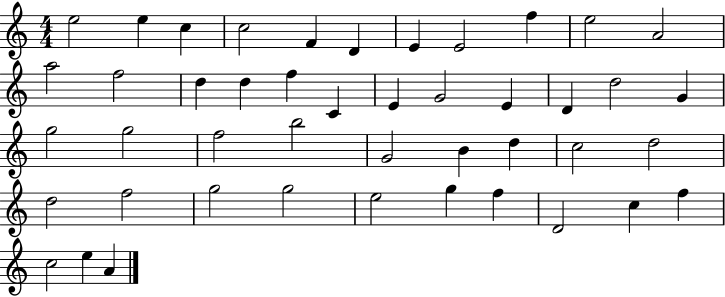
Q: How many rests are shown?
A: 0